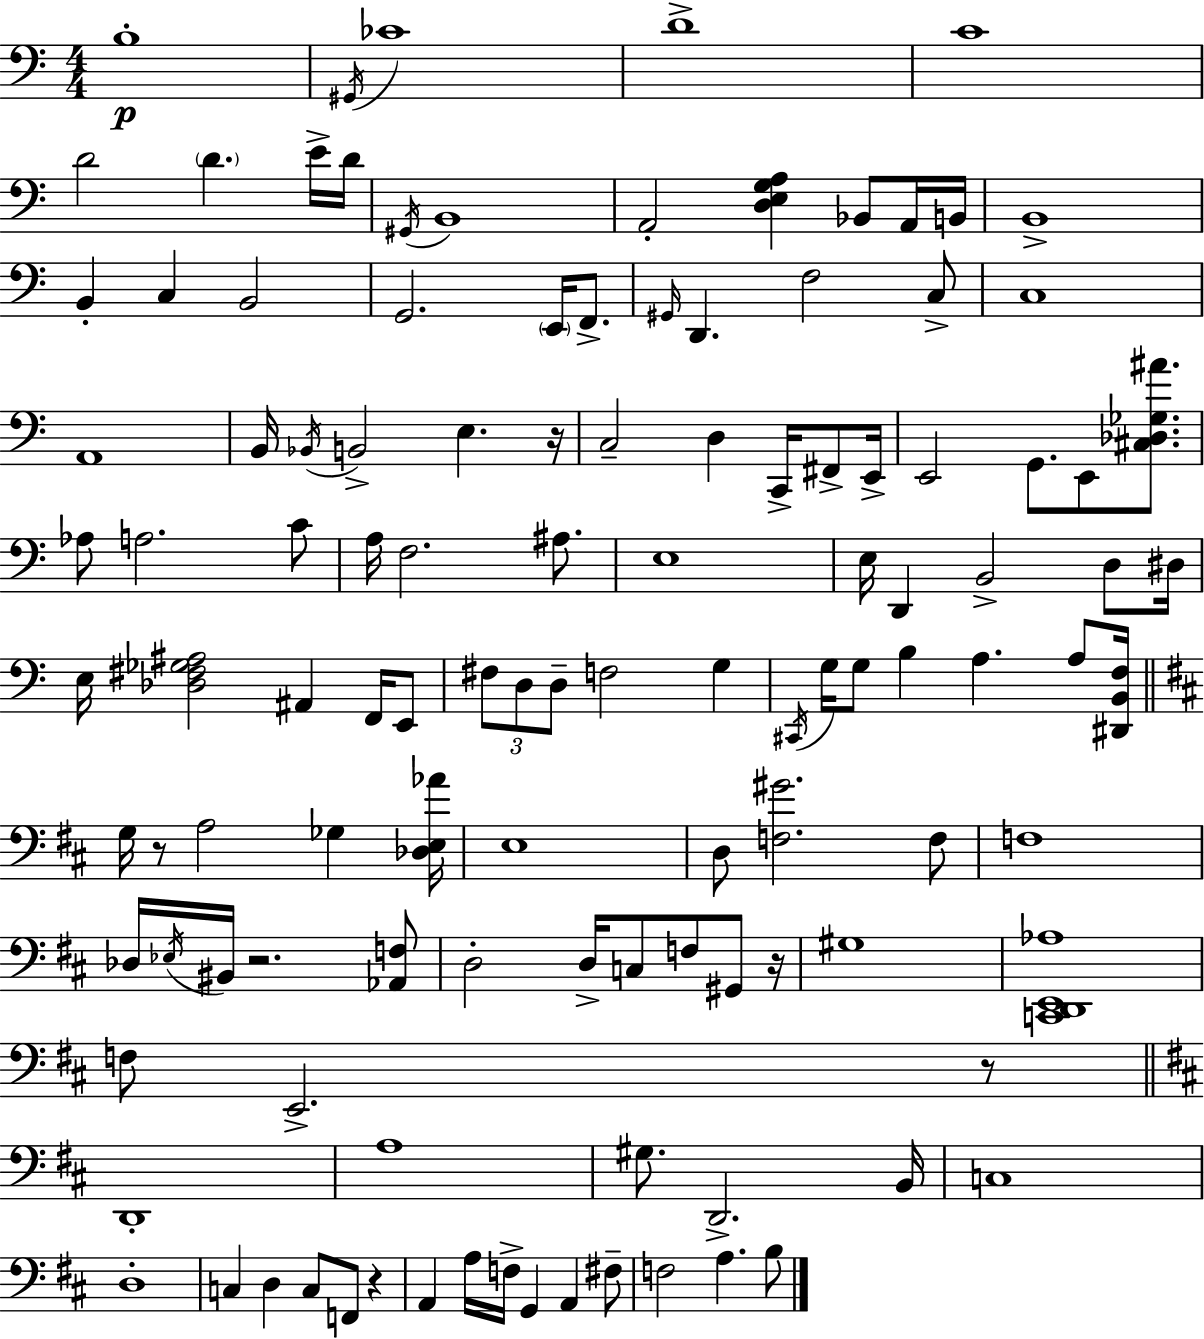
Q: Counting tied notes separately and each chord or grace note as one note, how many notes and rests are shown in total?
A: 119